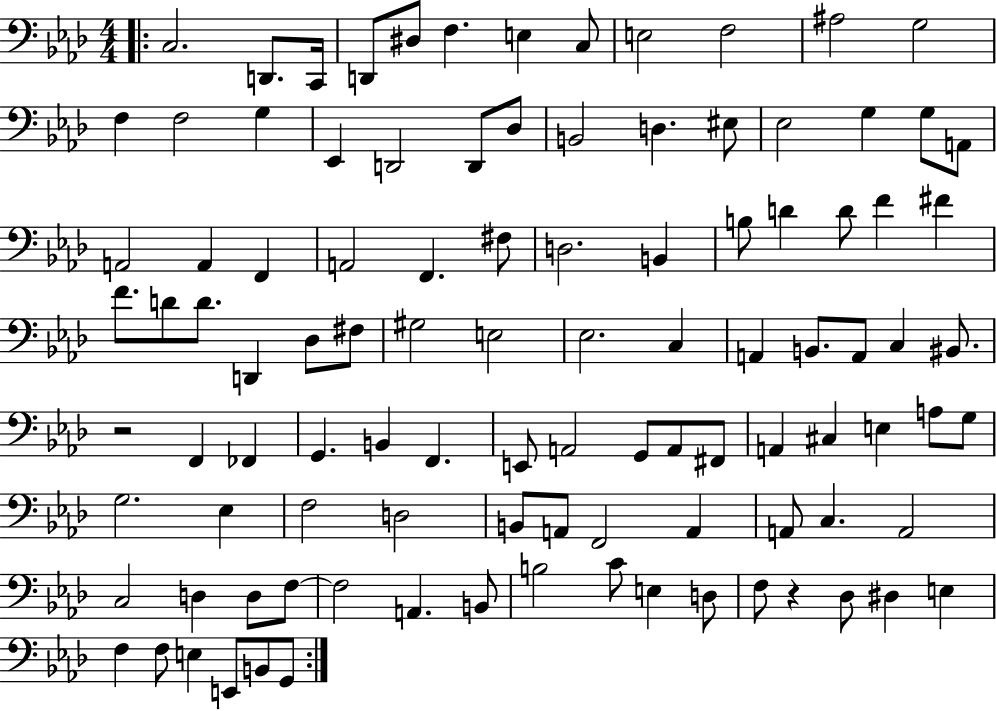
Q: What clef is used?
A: bass